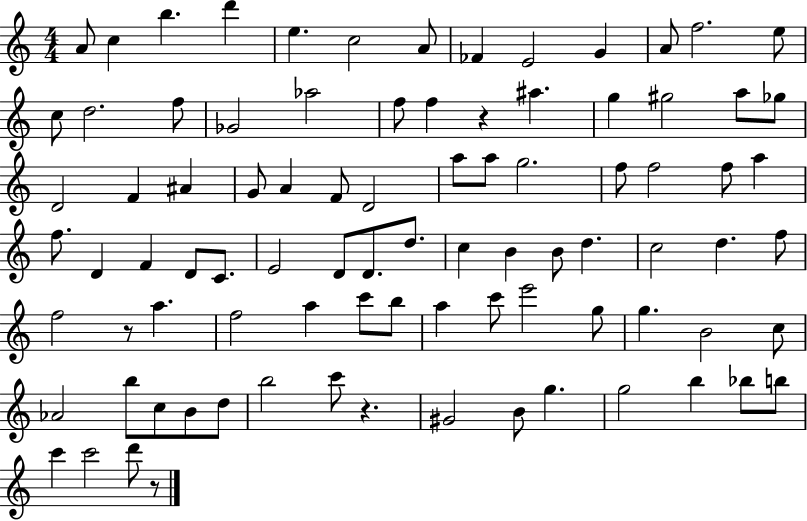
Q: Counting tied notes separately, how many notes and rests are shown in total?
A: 89